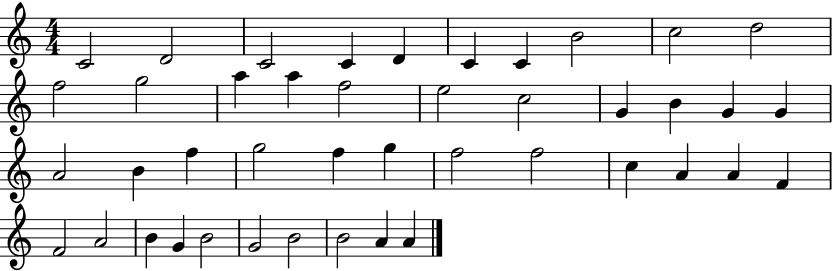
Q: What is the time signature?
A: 4/4